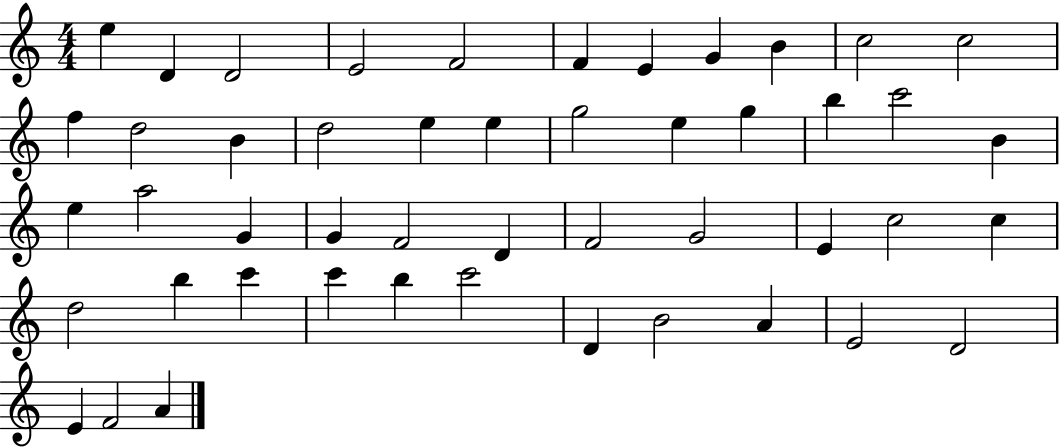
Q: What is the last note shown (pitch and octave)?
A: A4